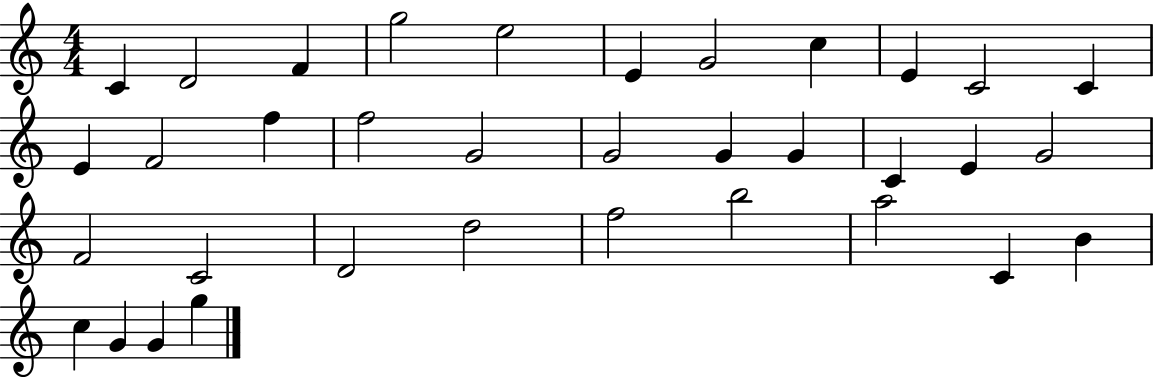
C4/q D4/h F4/q G5/h E5/h E4/q G4/h C5/q E4/q C4/h C4/q E4/q F4/h F5/q F5/h G4/h G4/h G4/q G4/q C4/q E4/q G4/h F4/h C4/h D4/h D5/h F5/h B5/h A5/h C4/q B4/q C5/q G4/q G4/q G5/q